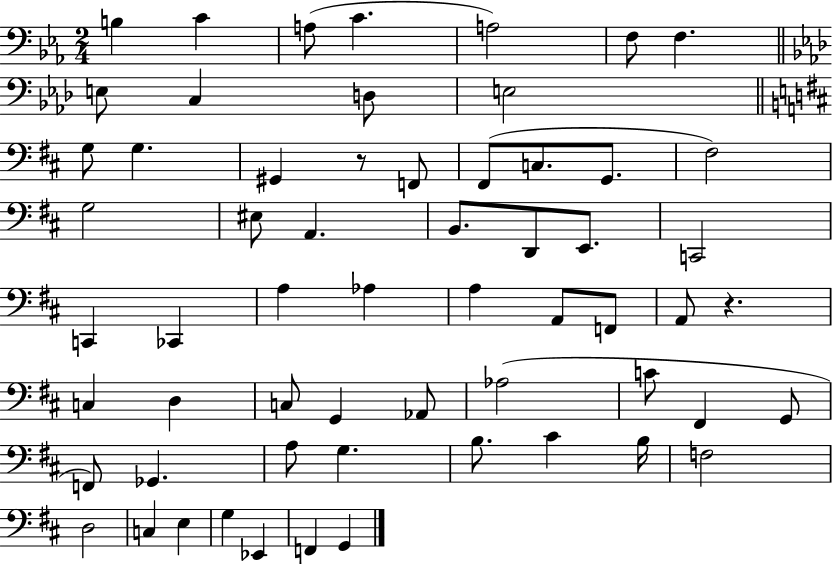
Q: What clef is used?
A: bass